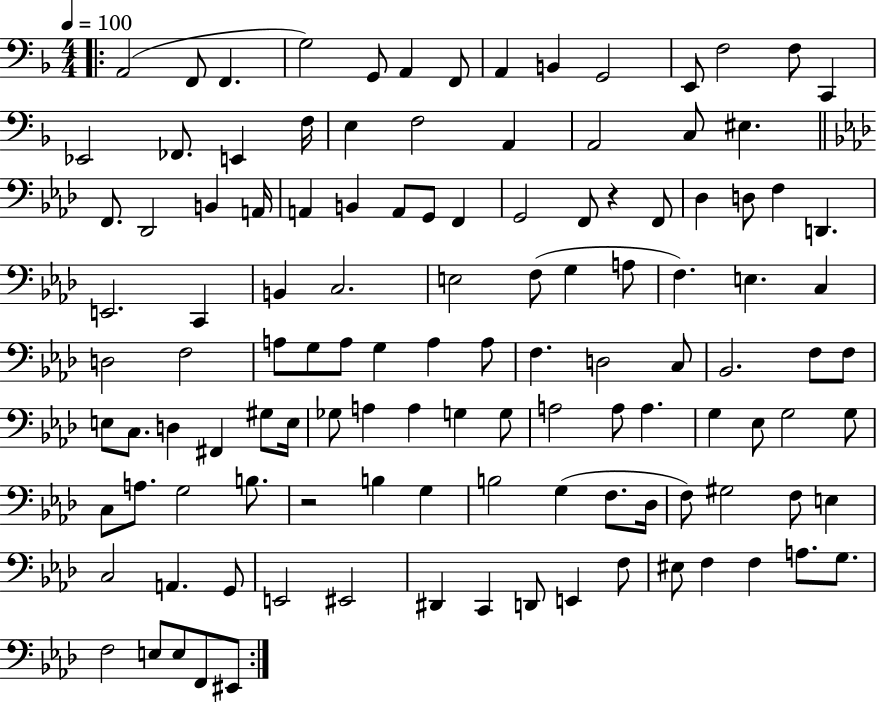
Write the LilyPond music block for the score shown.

{
  \clef bass
  \numericTimeSignature
  \time 4/4
  \key f \major
  \tempo 4 = 100
  \repeat volta 2 { \bar ".|:" a,2( f,8 f,4. | g2) g,8 a,4 f,8 | a,4 b,4 g,2 | e,8 f2 f8 c,4 | \break ees,2 fes,8. e,4 f16 | e4 f2 a,4 | a,2 c8 eis4. | \bar "||" \break \key aes \major f,8. des,2 b,4 a,16 | a,4 b,4 a,8 g,8 f,4 | g,2 f,8 r4 f,8 | des4 d8 f4 d,4. | \break e,2. c,4 | b,4 c2. | e2 f8( g4 a8 | f4.) e4. c4 | \break d2 f2 | a8 g8 a8 g4 a4 a8 | f4. d2 c8 | bes,2. f8 f8 | \break e8 c8. d4 fis,4 gis8 e16 | ges8 a4 a4 g4 g8 | a2 a8 a4. | g4 ees8 g2 g8 | \break c8 a8. g2 b8. | r2 b4 g4 | b2 g4( f8. des16 | f8) gis2 f8 e4 | \break c2 a,4. g,8 | e,2 eis,2 | dis,4 c,4 d,8 e,4 f8 | eis8 f4 f4 a8. g8. | \break f2 e8 e8 f,8 eis,8 | }
}